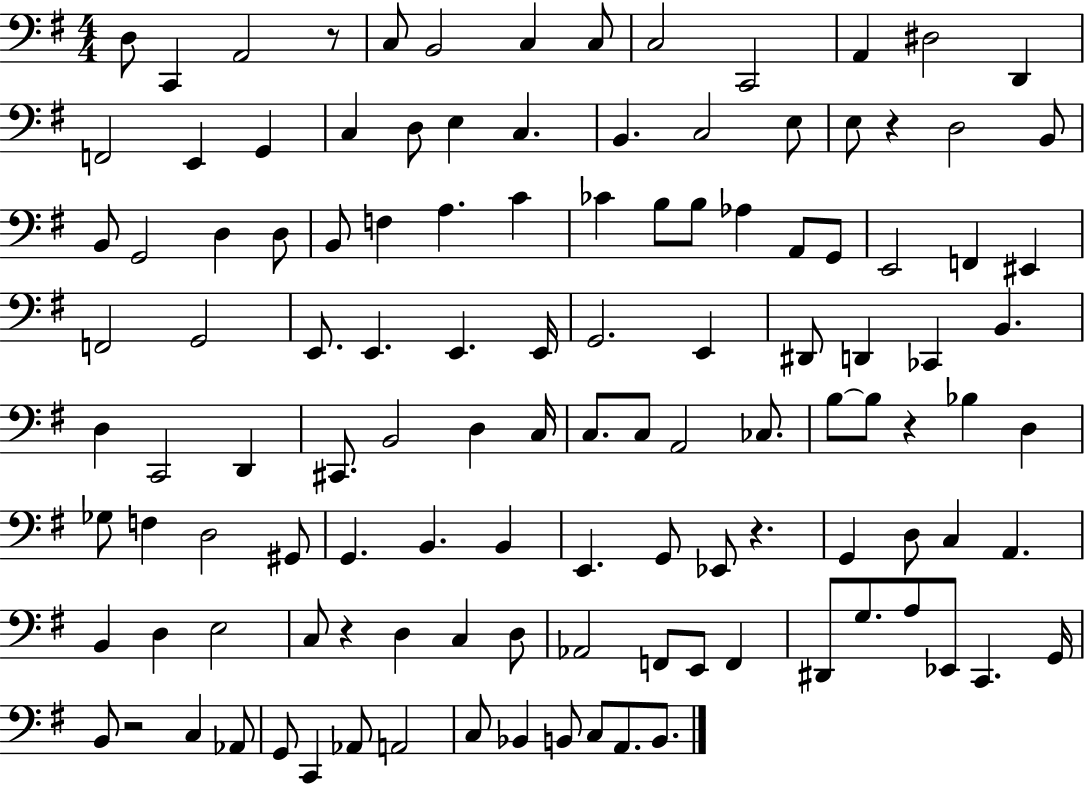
{
  \clef bass
  \numericTimeSignature
  \time 4/4
  \key g \major
  d8 c,4 a,2 r8 | c8 b,2 c4 c8 | c2 c,2 | a,4 dis2 d,4 | \break f,2 e,4 g,4 | c4 d8 e4 c4. | b,4. c2 e8 | e8 r4 d2 b,8 | \break b,8 g,2 d4 d8 | b,8 f4 a4. c'4 | ces'4 b8 b8 aes4 a,8 g,8 | e,2 f,4 eis,4 | \break f,2 g,2 | e,8. e,4. e,4. e,16 | g,2. e,4 | dis,8 d,4 ces,4 b,4. | \break d4 c,2 d,4 | cis,8. b,2 d4 c16 | c8. c8 a,2 ces8. | b8~ b8 r4 bes4 d4 | \break ges8 f4 d2 gis,8 | g,4. b,4. b,4 | e,4. g,8 ees,8 r4. | g,4 d8 c4 a,4. | \break b,4 d4 e2 | c8 r4 d4 c4 d8 | aes,2 f,8 e,8 f,4 | dis,8 g8. a8 ees,8 c,4. g,16 | \break b,8 r2 c4 aes,8 | g,8 c,4 aes,8 a,2 | c8 bes,4 b,8 c8 a,8. b,8. | \bar "|."
}